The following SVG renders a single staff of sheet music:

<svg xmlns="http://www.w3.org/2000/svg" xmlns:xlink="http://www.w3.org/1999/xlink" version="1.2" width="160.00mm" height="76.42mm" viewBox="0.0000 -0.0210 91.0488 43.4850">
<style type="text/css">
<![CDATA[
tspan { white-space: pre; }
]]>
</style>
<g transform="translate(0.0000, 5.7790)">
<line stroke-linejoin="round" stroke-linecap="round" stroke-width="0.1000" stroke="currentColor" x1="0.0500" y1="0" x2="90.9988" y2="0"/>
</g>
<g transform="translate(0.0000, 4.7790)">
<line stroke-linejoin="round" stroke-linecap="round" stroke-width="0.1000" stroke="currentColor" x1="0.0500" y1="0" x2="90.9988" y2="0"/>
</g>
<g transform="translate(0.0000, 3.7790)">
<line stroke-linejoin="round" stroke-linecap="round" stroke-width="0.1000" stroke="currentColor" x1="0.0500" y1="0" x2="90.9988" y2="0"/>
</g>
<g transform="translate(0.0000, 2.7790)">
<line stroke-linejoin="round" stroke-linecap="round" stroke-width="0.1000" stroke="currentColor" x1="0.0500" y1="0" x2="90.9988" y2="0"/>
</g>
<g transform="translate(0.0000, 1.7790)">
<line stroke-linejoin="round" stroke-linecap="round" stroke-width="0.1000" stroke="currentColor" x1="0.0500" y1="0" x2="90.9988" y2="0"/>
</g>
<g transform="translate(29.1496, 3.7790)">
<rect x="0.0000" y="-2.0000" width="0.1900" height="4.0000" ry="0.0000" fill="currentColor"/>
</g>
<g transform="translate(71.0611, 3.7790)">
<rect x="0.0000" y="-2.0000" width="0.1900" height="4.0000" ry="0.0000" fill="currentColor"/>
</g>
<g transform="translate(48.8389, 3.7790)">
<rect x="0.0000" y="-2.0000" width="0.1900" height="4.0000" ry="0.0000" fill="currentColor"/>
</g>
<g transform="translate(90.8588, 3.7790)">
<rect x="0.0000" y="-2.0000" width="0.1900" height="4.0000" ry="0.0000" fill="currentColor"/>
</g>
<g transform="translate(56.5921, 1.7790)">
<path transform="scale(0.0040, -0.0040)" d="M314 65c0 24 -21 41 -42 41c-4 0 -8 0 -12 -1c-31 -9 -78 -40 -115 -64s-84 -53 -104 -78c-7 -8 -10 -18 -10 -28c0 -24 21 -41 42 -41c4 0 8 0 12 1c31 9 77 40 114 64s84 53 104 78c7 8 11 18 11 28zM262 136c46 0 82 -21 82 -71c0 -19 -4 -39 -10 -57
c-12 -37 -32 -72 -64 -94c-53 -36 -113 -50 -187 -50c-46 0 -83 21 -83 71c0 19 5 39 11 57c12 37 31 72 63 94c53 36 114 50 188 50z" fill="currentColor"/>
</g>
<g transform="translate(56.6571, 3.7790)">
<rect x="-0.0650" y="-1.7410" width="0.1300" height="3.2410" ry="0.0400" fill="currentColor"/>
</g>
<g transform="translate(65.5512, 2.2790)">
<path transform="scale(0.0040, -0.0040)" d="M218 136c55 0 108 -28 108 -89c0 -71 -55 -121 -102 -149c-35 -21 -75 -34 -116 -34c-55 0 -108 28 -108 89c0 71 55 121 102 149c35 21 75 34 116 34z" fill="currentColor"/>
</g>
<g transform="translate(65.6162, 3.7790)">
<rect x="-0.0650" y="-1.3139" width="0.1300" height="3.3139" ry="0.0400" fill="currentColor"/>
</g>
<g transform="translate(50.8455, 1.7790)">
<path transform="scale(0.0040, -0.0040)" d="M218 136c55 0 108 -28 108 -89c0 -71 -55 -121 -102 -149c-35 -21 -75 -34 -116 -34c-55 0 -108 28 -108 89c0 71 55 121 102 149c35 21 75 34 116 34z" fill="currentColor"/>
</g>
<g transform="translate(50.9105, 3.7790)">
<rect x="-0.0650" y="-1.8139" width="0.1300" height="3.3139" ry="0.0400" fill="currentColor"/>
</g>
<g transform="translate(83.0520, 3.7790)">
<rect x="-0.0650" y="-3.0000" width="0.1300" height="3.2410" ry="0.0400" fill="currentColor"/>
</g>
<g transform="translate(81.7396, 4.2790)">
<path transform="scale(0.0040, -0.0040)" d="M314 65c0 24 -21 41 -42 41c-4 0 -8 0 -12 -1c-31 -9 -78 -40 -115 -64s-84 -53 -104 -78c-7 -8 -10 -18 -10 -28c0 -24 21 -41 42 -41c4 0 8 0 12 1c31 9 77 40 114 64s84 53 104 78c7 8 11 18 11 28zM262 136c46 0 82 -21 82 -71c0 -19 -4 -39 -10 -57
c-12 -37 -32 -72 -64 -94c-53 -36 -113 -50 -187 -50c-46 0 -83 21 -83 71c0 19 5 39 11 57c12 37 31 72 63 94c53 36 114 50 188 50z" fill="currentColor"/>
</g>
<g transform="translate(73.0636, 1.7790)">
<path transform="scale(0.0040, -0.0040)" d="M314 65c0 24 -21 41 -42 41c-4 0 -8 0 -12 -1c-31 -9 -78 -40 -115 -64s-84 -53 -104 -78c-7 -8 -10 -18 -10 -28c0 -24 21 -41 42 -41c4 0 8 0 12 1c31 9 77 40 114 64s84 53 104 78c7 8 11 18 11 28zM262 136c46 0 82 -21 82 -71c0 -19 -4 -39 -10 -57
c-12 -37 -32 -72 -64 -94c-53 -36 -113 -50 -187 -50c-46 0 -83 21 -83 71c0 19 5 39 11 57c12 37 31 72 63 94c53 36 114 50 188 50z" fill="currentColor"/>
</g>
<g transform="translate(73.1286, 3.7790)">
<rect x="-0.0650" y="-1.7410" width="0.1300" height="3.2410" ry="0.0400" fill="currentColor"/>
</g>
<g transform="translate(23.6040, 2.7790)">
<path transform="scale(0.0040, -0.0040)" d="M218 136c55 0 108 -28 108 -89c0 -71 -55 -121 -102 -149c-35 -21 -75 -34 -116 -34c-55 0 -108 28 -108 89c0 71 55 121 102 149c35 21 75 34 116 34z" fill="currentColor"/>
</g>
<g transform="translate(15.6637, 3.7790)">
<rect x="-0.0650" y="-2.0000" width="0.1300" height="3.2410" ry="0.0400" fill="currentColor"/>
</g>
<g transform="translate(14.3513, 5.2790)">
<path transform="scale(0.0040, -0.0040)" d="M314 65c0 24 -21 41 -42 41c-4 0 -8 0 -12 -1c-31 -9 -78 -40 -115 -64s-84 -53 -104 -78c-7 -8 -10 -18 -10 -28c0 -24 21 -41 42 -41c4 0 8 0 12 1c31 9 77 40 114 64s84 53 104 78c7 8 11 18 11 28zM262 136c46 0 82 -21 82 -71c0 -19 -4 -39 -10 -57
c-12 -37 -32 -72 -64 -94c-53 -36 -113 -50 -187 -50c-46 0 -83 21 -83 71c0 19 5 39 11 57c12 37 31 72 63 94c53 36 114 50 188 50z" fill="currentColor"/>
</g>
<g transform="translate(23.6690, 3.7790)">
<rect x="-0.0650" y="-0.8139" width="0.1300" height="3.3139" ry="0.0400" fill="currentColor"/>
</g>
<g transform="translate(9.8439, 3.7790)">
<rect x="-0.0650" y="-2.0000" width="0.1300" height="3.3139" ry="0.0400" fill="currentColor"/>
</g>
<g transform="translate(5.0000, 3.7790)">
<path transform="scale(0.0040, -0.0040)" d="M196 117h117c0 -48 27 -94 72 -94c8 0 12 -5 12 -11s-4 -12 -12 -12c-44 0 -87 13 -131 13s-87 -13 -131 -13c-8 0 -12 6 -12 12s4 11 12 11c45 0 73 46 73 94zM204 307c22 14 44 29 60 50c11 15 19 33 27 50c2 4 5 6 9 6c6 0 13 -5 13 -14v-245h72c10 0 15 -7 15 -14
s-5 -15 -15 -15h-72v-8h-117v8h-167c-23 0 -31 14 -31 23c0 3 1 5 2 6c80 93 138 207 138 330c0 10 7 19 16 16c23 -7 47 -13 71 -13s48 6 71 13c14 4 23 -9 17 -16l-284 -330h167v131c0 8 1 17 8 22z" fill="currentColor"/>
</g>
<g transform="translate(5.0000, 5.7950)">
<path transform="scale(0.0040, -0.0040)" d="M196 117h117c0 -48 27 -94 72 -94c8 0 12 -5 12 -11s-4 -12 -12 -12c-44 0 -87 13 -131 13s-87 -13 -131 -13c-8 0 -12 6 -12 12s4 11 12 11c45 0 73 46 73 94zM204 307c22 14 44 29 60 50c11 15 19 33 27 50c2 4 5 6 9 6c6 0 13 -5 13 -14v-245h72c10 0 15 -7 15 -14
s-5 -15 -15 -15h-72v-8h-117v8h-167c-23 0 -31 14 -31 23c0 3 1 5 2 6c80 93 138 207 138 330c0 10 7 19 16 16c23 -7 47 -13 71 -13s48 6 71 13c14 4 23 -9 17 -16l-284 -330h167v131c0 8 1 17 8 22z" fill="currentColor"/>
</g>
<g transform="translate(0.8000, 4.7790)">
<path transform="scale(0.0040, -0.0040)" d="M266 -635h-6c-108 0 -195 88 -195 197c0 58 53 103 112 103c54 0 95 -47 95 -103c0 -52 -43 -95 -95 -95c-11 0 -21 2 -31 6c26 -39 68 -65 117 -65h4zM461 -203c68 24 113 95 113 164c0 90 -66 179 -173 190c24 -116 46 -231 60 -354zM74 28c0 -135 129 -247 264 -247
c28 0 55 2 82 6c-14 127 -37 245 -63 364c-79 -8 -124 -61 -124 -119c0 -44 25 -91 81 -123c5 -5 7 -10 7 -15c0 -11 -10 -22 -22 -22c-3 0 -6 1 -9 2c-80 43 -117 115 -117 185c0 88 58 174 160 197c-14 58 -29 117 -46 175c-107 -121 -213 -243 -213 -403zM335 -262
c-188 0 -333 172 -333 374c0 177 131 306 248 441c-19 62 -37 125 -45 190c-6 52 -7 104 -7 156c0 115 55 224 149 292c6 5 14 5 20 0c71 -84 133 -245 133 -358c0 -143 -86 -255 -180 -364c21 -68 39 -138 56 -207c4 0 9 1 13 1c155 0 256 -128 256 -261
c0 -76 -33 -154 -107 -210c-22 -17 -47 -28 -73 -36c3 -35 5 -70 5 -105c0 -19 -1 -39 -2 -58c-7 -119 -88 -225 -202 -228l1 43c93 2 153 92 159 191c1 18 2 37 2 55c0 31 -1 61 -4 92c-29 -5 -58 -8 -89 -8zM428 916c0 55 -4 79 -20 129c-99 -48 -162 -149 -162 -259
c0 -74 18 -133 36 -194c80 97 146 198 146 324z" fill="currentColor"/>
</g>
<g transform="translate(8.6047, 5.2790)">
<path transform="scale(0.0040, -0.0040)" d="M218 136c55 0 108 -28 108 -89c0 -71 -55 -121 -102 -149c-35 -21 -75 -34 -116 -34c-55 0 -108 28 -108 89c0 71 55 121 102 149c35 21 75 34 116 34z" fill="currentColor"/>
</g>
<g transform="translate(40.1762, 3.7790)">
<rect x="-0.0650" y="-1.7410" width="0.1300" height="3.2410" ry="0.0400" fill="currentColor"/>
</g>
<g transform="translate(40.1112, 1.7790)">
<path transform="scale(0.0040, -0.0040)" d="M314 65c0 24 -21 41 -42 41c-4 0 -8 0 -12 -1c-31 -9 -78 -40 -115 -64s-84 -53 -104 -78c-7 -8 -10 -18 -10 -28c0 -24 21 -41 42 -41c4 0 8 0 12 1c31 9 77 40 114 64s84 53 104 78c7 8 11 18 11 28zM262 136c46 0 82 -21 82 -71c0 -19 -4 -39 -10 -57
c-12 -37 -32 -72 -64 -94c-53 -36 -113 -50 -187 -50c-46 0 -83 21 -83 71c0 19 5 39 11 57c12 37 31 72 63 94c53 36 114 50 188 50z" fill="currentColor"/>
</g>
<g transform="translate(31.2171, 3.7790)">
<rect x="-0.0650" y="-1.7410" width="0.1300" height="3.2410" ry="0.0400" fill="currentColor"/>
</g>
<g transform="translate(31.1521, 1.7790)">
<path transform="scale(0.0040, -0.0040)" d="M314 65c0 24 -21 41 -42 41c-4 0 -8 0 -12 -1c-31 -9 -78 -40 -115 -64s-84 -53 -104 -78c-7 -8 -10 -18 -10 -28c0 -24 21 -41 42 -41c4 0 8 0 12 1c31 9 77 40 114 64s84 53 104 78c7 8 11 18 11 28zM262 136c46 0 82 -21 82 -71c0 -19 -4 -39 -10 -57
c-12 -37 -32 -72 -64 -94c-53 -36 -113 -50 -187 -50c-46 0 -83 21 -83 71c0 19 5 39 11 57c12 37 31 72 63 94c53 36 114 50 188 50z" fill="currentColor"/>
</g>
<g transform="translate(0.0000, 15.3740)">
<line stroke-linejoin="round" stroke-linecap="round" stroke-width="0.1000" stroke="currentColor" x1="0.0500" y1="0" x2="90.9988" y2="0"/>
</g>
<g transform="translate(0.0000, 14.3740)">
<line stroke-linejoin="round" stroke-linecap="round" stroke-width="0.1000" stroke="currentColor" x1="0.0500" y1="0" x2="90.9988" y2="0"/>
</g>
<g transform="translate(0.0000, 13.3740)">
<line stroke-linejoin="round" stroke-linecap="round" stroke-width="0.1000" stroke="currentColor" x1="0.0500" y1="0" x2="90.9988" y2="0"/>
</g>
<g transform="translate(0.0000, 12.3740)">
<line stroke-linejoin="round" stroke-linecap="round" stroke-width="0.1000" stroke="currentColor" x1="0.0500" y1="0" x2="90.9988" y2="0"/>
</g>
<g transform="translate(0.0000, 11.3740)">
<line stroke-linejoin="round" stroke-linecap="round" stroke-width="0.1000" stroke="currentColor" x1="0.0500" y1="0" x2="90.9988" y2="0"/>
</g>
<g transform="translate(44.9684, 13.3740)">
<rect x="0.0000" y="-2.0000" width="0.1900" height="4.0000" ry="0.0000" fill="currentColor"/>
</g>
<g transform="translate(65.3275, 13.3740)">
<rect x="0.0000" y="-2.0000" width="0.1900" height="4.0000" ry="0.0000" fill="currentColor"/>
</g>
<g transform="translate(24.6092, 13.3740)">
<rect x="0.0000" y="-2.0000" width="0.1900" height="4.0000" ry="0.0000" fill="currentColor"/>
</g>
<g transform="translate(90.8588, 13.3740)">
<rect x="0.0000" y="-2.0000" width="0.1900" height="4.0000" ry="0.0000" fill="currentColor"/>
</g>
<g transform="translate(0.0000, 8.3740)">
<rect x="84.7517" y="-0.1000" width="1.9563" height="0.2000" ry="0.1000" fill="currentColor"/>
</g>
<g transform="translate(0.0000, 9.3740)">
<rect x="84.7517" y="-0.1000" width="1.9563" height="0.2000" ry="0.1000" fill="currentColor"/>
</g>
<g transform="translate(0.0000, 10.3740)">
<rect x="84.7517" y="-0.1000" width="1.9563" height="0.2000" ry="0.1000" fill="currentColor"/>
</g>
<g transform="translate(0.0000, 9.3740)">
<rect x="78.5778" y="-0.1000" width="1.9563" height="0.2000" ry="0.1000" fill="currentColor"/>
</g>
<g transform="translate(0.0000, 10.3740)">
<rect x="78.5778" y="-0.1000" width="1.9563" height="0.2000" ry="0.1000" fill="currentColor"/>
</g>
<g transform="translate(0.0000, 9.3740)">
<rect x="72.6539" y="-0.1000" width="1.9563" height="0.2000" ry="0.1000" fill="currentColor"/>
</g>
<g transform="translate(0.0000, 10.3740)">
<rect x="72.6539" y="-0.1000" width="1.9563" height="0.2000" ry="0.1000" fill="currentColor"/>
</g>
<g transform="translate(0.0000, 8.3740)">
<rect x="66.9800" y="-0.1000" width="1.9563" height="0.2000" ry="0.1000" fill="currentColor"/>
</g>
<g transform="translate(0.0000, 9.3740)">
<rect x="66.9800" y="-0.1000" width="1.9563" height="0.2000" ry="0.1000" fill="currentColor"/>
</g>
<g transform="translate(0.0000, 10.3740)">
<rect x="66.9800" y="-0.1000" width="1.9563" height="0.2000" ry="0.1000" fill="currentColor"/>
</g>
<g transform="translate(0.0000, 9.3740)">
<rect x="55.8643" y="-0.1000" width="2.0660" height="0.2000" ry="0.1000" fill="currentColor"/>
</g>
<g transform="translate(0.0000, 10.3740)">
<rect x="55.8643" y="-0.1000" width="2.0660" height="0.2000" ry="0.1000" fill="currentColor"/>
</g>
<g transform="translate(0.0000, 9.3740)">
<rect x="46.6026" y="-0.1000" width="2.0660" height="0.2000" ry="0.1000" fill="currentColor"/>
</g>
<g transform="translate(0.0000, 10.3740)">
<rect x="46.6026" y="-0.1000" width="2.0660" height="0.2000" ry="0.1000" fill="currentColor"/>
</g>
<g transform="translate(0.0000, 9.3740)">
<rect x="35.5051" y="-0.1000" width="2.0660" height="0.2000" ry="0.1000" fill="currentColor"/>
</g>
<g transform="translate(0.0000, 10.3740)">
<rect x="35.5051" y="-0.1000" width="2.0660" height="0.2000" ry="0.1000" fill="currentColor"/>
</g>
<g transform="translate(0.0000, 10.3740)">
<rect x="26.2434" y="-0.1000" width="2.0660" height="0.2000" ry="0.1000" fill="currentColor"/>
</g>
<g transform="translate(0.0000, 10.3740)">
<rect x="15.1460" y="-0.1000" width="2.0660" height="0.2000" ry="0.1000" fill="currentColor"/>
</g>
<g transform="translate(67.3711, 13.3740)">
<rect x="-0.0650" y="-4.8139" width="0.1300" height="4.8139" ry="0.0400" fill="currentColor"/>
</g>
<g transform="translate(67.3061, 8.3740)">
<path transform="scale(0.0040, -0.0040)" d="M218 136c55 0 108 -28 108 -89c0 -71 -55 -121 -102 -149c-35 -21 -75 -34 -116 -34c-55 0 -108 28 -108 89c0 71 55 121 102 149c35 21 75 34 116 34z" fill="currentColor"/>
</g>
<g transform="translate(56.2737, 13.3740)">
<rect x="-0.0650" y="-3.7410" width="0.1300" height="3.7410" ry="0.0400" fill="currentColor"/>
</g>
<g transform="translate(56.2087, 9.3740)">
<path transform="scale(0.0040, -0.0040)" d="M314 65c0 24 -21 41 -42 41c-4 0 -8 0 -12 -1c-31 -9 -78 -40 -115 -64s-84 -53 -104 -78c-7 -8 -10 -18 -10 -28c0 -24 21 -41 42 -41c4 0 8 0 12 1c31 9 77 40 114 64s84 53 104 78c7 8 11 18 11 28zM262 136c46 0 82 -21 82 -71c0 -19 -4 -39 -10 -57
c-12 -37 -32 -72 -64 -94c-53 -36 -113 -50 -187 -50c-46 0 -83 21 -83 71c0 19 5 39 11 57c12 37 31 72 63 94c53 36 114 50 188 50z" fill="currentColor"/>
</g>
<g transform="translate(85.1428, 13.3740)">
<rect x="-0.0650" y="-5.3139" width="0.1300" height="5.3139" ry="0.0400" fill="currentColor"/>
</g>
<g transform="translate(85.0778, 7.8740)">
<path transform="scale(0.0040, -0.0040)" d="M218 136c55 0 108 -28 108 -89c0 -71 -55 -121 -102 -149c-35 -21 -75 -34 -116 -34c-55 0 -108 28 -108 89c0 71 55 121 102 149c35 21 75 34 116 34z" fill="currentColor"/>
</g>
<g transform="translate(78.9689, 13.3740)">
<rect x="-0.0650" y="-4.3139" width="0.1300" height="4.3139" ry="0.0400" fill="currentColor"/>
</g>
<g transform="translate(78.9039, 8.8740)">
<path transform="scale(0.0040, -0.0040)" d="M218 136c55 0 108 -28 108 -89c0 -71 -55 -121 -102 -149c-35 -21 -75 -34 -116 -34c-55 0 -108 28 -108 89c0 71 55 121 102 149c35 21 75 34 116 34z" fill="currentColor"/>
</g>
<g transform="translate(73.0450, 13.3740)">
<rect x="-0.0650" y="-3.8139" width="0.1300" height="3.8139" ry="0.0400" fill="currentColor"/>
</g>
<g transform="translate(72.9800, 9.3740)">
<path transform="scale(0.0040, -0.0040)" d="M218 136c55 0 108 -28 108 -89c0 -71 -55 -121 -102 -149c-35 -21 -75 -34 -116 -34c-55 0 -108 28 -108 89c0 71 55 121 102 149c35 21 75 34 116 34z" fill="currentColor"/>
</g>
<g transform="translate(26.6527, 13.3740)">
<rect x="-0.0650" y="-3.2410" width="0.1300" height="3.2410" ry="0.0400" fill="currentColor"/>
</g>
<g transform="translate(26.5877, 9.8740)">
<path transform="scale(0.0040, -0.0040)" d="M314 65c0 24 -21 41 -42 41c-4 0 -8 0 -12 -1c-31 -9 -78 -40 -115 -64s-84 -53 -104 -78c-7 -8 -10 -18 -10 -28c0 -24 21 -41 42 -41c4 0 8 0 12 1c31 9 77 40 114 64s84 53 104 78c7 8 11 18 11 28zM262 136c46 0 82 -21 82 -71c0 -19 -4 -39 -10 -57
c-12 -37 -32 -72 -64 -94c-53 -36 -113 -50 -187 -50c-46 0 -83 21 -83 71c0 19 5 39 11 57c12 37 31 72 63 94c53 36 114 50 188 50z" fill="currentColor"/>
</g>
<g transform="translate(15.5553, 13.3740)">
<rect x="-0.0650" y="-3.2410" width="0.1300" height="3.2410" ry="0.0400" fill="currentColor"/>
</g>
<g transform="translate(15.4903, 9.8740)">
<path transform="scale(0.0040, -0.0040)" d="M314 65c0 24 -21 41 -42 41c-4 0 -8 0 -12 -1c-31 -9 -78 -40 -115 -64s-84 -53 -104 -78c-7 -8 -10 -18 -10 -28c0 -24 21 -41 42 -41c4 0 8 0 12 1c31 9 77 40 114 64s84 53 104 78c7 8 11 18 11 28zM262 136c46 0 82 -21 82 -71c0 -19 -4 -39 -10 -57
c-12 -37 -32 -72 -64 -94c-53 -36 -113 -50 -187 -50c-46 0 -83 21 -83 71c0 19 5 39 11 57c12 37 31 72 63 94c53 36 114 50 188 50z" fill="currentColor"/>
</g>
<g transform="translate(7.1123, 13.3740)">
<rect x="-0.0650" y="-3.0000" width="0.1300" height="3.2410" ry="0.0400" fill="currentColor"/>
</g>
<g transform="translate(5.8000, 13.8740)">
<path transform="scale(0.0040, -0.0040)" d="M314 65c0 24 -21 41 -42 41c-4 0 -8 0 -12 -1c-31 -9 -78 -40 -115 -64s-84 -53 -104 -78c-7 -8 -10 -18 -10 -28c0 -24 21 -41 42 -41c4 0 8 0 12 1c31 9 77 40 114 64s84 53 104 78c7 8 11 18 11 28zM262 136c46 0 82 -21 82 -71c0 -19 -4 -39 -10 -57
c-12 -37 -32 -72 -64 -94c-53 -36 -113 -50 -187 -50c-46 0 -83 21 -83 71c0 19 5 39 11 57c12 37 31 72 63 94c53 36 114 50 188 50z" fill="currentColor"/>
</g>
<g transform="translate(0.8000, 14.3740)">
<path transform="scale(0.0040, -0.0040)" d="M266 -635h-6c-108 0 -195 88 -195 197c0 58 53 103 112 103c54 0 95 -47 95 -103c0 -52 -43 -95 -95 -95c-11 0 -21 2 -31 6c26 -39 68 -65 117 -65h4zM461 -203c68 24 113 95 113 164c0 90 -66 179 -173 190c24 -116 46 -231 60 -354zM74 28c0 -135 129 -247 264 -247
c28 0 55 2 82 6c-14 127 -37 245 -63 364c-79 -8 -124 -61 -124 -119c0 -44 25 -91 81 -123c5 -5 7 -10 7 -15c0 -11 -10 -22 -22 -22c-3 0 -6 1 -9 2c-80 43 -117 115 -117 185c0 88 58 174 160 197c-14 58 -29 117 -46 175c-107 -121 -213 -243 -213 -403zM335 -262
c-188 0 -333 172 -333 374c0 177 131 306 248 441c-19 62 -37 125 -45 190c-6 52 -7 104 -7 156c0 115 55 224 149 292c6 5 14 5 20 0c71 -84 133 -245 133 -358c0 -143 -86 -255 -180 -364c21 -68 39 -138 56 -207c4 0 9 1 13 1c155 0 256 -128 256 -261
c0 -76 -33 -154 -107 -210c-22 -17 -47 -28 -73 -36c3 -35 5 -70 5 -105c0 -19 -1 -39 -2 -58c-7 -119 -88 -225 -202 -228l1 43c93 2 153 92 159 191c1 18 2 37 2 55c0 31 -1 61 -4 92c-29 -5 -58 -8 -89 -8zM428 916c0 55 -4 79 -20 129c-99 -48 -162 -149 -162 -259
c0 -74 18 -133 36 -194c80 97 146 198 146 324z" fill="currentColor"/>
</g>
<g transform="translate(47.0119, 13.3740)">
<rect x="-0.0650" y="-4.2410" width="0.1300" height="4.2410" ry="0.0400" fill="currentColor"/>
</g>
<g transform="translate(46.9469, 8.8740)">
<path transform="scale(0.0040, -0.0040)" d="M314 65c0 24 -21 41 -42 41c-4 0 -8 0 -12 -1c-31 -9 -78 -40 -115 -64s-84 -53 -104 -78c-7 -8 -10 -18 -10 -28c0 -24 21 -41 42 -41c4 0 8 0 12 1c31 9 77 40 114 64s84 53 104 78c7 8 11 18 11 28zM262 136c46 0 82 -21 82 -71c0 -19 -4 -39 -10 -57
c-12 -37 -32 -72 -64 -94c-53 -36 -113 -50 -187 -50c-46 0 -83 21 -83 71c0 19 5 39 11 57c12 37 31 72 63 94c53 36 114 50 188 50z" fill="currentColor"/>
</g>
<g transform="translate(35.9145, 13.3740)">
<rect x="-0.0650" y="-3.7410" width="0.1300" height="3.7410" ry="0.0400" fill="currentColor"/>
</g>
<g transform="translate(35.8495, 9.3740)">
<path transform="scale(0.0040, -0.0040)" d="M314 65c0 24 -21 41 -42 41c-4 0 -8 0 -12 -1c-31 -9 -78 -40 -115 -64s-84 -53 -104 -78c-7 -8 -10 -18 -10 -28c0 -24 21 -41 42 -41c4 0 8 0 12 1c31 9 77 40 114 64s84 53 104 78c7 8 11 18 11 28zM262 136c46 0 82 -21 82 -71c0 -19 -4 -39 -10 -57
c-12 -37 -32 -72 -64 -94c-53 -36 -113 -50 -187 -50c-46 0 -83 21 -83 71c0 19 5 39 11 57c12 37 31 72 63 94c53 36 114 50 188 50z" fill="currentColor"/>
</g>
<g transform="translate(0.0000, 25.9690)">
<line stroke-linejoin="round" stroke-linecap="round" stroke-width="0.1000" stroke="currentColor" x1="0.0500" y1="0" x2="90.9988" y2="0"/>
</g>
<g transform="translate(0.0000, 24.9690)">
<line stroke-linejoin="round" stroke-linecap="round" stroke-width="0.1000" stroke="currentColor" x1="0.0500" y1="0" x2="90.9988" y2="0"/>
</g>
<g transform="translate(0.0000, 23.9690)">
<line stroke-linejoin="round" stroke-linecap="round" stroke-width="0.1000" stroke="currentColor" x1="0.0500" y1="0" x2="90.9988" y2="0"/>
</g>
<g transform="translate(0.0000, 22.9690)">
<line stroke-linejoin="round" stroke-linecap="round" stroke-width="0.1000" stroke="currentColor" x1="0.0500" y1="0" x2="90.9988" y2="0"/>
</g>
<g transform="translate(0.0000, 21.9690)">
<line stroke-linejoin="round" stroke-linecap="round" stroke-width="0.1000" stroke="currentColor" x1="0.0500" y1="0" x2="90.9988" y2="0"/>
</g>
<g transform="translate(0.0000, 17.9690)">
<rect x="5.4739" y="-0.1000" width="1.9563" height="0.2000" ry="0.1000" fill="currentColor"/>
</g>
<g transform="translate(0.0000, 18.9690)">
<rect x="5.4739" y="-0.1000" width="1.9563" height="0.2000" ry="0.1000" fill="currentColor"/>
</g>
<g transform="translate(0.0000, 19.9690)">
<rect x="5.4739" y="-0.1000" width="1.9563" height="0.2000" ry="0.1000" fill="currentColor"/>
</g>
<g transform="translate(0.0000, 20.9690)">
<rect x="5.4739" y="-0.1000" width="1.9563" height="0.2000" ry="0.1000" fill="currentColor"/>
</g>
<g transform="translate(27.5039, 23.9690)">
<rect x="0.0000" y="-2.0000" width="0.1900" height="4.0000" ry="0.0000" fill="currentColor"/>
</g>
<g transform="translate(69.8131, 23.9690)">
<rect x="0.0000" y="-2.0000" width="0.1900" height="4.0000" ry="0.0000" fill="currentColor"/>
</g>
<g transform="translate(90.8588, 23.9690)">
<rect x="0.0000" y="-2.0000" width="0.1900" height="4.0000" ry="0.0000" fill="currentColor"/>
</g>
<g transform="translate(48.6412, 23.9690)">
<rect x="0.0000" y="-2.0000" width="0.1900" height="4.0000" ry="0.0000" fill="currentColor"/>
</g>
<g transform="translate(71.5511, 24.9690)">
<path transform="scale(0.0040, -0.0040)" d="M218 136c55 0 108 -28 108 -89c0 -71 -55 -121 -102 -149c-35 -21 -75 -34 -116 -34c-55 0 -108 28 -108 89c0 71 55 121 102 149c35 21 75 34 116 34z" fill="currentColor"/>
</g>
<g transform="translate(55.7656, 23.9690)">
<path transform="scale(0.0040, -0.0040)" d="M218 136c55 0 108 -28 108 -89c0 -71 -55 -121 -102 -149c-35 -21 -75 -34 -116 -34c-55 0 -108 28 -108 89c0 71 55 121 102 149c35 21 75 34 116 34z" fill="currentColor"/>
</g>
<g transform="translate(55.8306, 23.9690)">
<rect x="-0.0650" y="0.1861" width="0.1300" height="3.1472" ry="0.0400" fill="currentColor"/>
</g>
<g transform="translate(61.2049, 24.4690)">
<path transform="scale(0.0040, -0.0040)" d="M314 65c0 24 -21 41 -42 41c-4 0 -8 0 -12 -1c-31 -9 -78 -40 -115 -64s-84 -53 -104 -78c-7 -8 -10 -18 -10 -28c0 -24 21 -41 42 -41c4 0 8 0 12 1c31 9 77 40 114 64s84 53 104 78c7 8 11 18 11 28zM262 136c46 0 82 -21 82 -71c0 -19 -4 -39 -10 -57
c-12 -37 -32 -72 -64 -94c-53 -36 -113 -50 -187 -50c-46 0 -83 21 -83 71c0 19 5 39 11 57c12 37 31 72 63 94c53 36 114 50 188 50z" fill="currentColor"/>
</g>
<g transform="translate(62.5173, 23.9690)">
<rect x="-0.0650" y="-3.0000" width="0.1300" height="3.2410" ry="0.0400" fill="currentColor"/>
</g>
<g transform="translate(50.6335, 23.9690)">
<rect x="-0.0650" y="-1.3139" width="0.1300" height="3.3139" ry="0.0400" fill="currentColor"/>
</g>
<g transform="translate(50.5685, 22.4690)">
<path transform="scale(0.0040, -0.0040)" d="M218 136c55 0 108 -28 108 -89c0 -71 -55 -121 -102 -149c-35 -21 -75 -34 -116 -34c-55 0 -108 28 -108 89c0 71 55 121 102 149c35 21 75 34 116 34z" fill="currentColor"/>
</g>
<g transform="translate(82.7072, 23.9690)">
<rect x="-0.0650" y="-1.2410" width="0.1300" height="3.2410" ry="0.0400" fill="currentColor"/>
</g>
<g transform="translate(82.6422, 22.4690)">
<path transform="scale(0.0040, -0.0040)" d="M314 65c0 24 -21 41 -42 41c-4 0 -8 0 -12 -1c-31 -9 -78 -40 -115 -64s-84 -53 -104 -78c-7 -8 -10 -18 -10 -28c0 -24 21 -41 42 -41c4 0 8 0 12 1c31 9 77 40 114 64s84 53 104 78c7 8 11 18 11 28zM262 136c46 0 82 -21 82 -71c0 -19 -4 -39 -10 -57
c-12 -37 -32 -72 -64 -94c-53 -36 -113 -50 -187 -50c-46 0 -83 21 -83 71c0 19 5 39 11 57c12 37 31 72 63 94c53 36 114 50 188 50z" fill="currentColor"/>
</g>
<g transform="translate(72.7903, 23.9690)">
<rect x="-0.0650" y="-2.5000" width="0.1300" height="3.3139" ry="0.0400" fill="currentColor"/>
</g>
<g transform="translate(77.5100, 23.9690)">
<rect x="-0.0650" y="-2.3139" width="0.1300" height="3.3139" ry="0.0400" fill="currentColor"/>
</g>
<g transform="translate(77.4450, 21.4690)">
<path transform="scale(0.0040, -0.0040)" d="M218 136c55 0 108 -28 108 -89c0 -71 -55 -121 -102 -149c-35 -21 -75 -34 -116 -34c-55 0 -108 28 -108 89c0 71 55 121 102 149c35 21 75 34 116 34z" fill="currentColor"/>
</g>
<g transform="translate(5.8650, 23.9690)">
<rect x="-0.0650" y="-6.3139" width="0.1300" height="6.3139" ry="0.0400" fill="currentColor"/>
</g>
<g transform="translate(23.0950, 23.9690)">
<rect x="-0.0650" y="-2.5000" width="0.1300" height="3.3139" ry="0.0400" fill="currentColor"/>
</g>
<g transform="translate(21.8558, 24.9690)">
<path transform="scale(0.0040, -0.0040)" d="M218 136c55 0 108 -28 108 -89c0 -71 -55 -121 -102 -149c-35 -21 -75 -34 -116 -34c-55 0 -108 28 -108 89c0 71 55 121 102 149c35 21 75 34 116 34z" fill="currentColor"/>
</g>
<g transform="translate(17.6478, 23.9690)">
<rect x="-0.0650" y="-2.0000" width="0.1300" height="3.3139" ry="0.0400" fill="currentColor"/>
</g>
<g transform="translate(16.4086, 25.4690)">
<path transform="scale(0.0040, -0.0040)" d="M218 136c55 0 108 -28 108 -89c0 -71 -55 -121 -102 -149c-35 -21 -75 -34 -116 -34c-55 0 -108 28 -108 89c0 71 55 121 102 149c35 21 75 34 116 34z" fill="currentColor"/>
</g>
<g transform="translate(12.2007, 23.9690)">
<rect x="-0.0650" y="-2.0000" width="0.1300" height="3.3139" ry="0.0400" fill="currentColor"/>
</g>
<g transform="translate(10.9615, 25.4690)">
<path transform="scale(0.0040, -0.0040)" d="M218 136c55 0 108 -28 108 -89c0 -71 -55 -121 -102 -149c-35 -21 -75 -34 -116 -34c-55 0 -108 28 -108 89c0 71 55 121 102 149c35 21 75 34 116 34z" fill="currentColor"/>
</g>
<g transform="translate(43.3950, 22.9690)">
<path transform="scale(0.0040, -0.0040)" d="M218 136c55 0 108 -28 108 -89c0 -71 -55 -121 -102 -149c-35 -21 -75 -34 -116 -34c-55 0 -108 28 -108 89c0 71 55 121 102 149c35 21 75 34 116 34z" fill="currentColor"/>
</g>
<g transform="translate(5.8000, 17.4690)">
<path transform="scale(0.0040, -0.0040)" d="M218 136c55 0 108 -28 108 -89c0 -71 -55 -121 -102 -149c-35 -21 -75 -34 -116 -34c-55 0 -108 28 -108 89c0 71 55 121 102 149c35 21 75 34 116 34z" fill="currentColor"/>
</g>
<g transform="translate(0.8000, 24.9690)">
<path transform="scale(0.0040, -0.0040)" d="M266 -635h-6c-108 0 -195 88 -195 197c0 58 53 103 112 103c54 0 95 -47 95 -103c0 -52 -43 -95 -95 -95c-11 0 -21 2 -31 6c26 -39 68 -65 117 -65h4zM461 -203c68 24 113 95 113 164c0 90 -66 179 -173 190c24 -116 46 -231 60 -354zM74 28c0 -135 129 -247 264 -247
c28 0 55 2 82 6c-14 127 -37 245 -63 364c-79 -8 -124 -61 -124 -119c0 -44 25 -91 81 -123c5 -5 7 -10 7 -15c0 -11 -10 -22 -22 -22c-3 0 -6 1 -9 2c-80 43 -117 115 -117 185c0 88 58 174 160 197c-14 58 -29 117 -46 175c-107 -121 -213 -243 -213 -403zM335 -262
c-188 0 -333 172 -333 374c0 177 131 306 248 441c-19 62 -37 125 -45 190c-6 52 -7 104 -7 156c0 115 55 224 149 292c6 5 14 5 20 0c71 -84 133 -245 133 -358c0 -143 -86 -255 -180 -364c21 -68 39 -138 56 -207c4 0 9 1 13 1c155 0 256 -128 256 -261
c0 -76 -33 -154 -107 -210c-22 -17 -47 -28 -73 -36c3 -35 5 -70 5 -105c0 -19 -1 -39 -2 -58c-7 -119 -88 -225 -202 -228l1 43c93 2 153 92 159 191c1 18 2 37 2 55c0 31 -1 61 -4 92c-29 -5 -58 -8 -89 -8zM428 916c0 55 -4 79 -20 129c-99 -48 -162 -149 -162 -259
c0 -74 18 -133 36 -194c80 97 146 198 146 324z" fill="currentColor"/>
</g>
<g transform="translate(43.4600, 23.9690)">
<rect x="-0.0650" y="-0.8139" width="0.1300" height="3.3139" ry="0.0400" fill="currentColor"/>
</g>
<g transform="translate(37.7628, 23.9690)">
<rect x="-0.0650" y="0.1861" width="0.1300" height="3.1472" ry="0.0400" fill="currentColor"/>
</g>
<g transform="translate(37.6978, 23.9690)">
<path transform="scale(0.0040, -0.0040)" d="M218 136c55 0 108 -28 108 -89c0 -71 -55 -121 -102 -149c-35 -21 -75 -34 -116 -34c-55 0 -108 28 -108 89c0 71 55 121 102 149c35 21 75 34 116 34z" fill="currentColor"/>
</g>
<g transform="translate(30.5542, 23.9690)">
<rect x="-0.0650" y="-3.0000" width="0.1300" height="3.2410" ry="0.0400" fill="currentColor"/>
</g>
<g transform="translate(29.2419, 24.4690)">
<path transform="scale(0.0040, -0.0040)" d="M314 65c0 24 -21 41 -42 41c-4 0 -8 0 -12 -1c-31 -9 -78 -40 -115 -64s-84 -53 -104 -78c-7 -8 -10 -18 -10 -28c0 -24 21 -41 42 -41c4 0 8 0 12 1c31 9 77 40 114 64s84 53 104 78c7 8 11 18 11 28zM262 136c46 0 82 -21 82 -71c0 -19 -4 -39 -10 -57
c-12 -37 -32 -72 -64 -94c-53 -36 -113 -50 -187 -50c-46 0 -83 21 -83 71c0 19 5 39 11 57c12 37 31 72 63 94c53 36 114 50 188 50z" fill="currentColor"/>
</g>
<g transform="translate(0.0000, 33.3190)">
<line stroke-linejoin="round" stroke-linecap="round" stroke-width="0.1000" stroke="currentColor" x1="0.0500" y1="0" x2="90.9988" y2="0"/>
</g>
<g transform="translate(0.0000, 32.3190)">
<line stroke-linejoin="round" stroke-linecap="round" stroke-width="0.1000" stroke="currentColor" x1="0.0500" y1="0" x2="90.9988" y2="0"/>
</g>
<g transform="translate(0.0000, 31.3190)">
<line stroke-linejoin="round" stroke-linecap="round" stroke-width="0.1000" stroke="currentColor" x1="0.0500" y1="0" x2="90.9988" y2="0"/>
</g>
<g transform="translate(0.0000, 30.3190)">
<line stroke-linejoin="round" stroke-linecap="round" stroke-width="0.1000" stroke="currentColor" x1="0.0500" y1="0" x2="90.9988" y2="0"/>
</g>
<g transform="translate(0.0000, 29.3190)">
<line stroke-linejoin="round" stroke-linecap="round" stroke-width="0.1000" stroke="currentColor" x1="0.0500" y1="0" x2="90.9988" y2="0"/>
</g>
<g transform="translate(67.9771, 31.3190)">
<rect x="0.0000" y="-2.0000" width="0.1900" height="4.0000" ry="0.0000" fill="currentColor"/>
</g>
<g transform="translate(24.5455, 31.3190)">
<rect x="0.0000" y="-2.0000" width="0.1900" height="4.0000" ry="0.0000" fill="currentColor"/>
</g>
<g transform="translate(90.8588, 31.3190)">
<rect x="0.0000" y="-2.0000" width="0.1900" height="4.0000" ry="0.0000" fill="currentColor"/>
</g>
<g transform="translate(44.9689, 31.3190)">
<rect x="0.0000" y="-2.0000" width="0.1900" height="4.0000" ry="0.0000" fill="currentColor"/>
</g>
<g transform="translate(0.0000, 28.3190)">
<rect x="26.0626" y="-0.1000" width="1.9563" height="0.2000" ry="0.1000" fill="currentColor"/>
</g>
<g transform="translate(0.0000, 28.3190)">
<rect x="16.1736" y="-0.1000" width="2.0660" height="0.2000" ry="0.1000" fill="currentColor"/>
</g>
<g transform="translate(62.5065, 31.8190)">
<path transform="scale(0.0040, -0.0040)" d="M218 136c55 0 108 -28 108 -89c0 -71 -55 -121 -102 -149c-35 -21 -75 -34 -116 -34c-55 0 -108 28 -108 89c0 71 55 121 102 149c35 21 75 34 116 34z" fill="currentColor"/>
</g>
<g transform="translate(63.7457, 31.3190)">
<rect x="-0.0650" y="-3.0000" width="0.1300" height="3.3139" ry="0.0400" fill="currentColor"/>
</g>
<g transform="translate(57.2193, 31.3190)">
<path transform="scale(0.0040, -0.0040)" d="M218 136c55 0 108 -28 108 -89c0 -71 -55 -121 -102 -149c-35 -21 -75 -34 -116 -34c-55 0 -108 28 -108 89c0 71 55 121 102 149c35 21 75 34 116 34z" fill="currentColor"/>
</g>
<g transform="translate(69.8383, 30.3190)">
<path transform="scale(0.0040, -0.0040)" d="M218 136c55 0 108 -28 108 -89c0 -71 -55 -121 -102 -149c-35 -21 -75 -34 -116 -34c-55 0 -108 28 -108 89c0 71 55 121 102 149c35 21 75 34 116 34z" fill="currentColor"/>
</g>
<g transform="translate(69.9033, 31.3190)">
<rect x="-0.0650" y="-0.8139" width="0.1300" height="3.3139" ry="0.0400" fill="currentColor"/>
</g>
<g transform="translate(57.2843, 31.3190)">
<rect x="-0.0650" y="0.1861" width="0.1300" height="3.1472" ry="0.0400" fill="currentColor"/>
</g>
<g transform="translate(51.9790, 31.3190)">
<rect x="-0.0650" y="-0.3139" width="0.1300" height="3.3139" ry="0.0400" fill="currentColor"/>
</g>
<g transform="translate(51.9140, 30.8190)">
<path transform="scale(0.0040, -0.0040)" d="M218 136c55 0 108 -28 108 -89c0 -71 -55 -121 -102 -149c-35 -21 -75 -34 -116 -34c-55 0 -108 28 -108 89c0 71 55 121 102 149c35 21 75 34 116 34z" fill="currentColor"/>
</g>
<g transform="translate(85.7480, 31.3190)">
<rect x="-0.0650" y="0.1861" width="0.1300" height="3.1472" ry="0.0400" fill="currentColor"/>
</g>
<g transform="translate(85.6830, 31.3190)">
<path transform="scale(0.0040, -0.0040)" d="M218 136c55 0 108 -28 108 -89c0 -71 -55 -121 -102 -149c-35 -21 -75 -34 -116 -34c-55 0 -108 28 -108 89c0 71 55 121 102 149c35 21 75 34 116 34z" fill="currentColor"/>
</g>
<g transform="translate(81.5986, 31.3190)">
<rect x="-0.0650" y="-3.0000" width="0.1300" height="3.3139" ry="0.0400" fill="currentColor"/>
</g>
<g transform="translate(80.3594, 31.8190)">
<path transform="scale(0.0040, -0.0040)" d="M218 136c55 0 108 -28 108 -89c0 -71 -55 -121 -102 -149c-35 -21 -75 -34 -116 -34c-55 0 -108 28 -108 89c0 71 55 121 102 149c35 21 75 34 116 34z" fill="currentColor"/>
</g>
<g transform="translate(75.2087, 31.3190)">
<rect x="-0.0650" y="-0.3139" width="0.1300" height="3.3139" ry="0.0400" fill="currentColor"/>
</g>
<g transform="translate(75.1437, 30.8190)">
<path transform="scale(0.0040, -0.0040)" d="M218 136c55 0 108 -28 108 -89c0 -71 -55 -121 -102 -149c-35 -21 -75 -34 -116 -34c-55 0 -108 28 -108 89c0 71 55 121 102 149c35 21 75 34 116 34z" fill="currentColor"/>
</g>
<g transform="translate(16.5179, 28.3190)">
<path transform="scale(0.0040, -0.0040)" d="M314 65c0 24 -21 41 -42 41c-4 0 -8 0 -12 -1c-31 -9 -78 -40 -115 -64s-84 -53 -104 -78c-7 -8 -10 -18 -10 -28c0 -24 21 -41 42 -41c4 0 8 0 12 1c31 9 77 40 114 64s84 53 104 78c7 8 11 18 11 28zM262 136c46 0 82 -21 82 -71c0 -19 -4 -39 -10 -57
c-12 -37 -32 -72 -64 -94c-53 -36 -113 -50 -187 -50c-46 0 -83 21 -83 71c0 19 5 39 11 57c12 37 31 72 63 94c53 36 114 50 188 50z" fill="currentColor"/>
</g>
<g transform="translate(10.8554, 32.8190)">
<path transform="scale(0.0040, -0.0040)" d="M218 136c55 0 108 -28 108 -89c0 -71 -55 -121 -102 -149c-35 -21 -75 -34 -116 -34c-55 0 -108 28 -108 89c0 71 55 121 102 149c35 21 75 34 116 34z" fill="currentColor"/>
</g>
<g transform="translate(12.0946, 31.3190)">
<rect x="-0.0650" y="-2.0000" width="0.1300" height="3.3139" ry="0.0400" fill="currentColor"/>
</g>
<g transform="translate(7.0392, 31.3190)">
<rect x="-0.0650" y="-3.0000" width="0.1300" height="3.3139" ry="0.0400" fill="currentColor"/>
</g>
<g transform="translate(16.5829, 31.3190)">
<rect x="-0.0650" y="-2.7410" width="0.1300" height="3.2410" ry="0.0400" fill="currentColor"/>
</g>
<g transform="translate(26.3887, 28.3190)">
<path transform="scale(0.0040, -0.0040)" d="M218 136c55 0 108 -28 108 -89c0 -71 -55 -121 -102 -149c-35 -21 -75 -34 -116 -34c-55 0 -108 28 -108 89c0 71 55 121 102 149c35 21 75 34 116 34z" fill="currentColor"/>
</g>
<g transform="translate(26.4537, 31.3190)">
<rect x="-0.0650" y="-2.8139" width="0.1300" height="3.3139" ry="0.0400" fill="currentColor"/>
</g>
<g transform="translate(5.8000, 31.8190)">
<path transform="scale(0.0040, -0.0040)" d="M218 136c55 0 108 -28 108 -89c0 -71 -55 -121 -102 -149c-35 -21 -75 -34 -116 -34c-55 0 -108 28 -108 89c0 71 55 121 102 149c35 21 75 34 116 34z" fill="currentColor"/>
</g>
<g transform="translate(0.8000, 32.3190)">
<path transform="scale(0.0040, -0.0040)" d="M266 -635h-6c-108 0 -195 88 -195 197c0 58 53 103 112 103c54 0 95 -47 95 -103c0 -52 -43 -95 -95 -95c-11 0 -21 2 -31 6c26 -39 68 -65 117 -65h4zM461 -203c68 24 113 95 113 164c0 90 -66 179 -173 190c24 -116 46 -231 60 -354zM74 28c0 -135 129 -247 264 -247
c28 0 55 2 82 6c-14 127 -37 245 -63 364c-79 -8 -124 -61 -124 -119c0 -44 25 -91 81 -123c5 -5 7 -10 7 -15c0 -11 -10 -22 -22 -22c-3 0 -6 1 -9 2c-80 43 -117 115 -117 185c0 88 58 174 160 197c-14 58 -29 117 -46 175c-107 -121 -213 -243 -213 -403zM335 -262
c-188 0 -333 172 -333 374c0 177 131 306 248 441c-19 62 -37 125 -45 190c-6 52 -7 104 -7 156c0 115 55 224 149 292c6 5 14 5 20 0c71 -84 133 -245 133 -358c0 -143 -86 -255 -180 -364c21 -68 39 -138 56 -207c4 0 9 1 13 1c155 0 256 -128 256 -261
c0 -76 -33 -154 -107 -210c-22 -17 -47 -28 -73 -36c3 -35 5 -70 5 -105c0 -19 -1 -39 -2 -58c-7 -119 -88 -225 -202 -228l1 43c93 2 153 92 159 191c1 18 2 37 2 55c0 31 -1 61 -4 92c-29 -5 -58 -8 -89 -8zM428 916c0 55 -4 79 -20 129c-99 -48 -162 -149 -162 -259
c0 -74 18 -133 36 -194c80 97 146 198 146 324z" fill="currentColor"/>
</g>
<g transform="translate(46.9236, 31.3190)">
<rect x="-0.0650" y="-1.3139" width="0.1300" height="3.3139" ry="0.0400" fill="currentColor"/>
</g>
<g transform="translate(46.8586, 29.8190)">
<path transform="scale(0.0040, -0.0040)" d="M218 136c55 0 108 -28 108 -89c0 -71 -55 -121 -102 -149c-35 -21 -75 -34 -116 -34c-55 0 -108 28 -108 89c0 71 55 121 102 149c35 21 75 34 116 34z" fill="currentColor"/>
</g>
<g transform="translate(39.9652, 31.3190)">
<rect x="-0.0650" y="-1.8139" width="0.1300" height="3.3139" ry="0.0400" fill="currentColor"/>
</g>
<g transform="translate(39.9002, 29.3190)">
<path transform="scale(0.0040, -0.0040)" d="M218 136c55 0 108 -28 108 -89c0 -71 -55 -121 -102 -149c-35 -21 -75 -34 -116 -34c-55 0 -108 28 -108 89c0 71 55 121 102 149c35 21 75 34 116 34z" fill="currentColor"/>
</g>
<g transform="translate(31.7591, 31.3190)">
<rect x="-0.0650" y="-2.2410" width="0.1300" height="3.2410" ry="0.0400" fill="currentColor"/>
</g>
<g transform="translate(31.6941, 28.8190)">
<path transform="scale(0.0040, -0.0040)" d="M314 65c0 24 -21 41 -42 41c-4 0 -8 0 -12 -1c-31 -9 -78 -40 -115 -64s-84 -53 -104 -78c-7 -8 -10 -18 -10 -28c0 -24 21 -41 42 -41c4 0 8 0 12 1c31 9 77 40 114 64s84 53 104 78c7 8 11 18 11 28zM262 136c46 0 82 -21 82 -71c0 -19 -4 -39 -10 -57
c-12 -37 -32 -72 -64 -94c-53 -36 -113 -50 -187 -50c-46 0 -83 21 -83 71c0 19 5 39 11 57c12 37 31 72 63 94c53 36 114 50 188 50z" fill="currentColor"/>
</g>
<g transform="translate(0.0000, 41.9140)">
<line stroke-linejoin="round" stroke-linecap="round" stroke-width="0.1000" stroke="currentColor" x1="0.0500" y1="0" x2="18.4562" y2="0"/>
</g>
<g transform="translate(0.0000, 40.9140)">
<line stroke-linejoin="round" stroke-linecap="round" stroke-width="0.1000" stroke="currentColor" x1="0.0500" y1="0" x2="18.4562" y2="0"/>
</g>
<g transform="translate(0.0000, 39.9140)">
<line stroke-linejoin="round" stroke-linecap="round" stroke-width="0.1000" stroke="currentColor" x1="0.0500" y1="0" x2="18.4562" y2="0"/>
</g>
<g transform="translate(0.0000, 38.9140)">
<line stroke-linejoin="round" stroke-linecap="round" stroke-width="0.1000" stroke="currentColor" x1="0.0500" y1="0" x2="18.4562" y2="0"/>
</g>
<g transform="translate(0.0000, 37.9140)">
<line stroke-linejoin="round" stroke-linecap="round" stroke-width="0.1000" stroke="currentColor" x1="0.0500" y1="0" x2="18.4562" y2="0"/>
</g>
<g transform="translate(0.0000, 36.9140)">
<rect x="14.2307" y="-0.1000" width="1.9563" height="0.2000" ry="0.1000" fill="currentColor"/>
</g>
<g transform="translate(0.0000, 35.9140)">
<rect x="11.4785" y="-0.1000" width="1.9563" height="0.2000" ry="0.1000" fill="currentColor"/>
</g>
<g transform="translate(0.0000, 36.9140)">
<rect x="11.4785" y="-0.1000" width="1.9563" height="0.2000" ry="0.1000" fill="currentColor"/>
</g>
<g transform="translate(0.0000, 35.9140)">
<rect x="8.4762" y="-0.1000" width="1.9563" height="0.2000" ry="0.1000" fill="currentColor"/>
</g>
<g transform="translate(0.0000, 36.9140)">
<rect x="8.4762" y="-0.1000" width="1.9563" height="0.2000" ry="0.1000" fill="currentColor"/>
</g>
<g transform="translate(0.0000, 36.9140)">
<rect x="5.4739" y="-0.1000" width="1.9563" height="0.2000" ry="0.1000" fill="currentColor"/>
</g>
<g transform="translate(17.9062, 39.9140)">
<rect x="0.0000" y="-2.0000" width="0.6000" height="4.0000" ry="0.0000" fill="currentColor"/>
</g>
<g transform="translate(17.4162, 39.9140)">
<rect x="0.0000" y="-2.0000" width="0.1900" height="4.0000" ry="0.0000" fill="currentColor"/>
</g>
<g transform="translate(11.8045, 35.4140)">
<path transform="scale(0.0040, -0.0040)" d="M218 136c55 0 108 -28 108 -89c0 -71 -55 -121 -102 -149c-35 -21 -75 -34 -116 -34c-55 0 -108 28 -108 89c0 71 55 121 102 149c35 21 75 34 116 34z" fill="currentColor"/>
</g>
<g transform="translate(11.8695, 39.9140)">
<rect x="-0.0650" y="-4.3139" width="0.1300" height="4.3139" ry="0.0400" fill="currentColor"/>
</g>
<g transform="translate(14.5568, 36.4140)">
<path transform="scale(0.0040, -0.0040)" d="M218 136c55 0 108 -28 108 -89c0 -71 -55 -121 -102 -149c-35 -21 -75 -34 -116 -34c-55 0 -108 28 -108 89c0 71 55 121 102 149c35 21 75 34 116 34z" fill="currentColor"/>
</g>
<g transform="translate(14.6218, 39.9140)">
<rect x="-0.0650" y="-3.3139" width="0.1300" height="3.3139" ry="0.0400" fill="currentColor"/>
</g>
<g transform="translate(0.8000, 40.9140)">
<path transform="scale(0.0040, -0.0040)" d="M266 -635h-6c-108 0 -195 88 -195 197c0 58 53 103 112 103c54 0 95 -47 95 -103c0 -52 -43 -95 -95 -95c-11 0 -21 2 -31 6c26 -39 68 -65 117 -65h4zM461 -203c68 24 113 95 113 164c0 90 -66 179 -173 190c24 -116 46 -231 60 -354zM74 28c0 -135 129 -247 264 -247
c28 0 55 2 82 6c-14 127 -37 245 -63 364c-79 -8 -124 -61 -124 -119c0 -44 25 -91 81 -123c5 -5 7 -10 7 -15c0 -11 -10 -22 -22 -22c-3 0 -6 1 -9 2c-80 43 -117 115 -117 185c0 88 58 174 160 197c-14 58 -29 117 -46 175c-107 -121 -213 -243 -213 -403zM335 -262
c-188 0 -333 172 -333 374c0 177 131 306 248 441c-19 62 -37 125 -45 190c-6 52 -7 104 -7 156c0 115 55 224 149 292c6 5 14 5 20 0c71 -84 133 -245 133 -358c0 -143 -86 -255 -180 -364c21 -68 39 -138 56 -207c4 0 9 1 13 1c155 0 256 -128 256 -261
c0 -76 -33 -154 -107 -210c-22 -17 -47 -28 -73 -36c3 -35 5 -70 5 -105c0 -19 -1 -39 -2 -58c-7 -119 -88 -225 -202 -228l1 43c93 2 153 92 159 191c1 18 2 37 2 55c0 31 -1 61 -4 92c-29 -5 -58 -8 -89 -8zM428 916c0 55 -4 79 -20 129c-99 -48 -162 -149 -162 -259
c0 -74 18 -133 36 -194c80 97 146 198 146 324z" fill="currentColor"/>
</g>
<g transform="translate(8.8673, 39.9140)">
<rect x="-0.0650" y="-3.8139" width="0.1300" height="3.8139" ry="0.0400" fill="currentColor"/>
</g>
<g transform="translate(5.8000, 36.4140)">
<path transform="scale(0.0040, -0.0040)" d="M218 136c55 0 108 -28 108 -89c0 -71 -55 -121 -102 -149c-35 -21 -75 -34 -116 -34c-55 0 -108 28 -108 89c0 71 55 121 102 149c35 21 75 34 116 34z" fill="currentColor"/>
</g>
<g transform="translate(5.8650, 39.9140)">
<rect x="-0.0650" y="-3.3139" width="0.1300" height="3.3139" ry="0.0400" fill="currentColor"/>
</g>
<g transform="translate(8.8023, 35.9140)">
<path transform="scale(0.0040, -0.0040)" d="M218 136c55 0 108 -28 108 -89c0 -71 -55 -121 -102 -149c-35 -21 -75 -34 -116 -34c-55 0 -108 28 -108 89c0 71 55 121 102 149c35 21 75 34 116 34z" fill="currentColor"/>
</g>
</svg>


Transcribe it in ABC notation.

X:1
T:
M:4/4
L:1/8
K:C
F2 F4 d2 | f4 f4 | f2 f4 e2 | f4 A4 |
A4 b4 | b4 c'4 | d'4 c'4 | e'2 c'2 d'2 f'2 |
a'2 F2 F2 G2 | A4 B2 d2 | e2 B2 A4 | G2 g2 e4 |
A2 F2 a4 | a2 g4 f2 | e2 c2 B2 A2 | d2 c2 A2 B2 |
b2 c'2 d'2 b2 |]